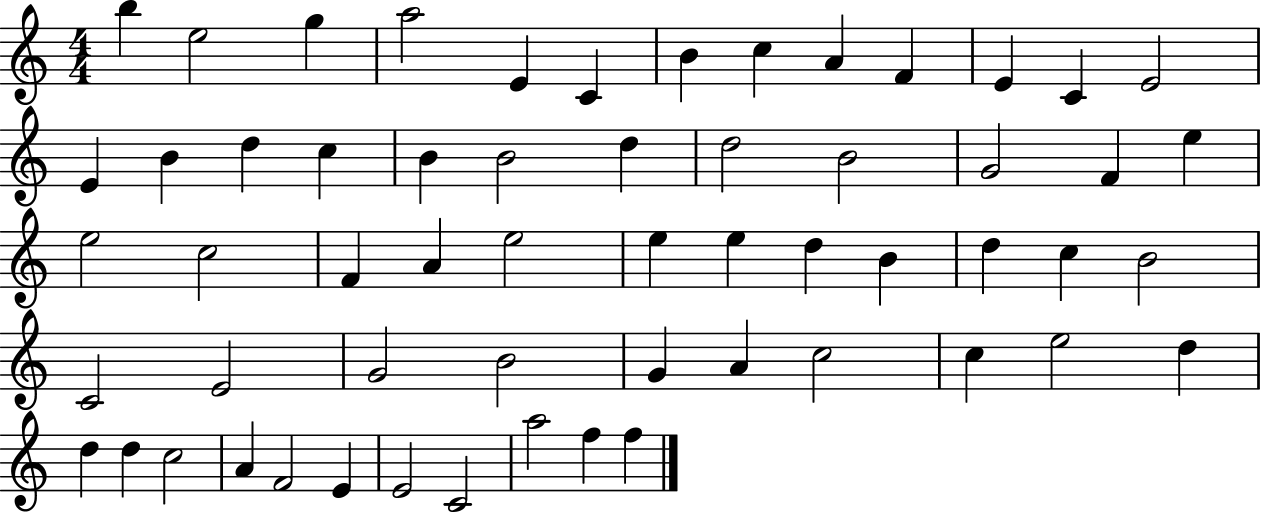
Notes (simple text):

B5/q E5/h G5/q A5/h E4/q C4/q B4/q C5/q A4/q F4/q E4/q C4/q E4/h E4/q B4/q D5/q C5/q B4/q B4/h D5/q D5/h B4/h G4/h F4/q E5/q E5/h C5/h F4/q A4/q E5/h E5/q E5/q D5/q B4/q D5/q C5/q B4/h C4/h E4/h G4/h B4/h G4/q A4/q C5/h C5/q E5/h D5/q D5/q D5/q C5/h A4/q F4/h E4/q E4/h C4/h A5/h F5/q F5/q